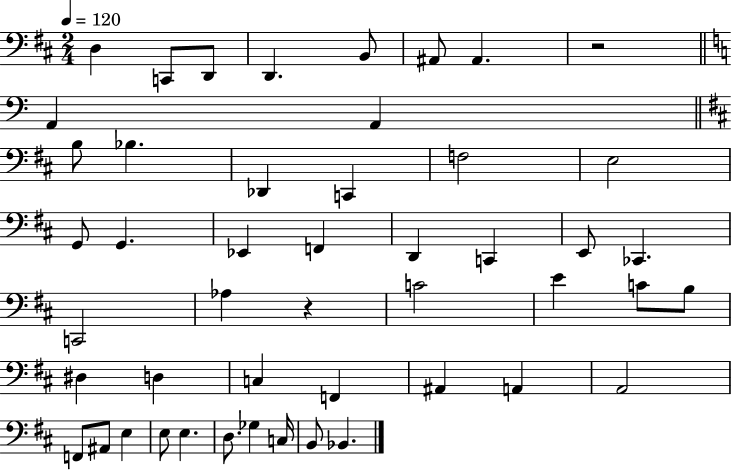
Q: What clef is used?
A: bass